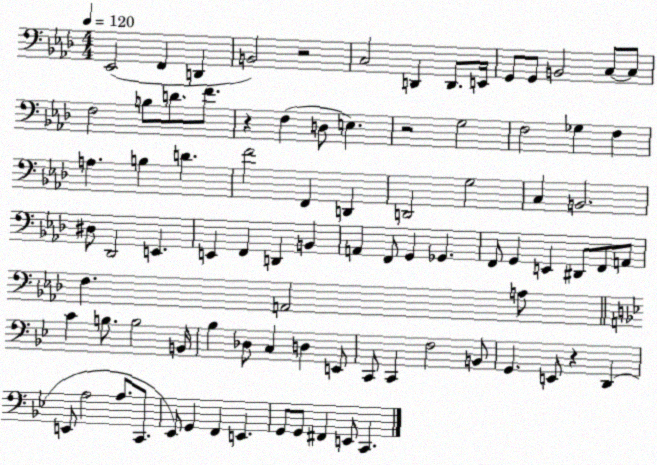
X:1
T:
M:4/4
L:1/8
Q:1/4=120
K:Ab clef=bass
(E,,4 F,,2 =D,,2 | =B,,4) z4 | C,4 =D,,2 =D,,3/2 =E,,/2 | G,, G,, =B,,4 C,- C, |
F,4 =B, =D3/2 F3/2 | z2 (F,2 =D, =E,3) | z4 G,4 | F,4 _G,2 F,2 |
=A,3 =B,2 =D3 | F4 F,,2 =D,,2 | =D,,4 G,4 | C,2 =B,,6 |
^D, _D,,4 =E,,3 | =E,,2 F,,2 =D,,2 =B,,2 | =A,,2 F,, G,,2 _G,,3 | F,, G,,2 =E,,2 ^D,, F,, =A,, |
F,3 =A,,4 =A, ||
K:Bb clef=bass
C2 =B,3/2 =B,4 =B,,/2 | B,2 _D, C,2 =D,2 =E,, | C,, C,,2 F,4 =B,, | G,,3 =E,, z2 (D,,2 |
=E,, A,4 A,3/2 C,,3/2 | E,,) G,,2 F,,2 =E,,3 | G,, G,, ^F,,2 =E,, C,,3 |]